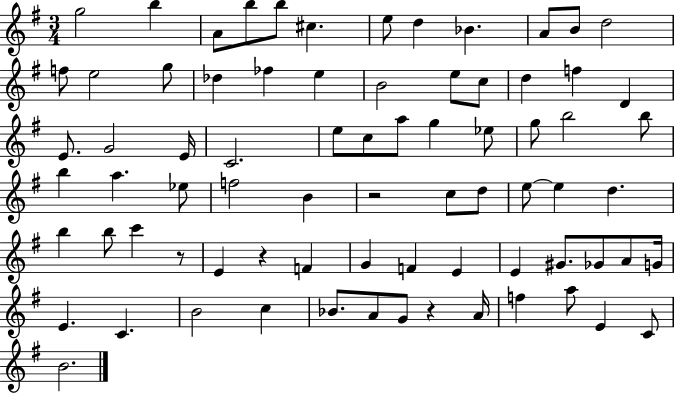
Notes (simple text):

G5/h B5/q A4/e B5/e B5/e C#5/q. E5/e D5/q Bb4/q. A4/e B4/e D5/h F5/e E5/h G5/e Db5/q Fb5/q E5/q B4/h E5/e C5/e D5/q F5/q D4/q E4/e. G4/h E4/s C4/h. E5/e C5/e A5/e G5/q Eb5/e G5/e B5/h B5/e B5/q A5/q. Eb5/e F5/h B4/q R/h C5/e D5/e E5/e E5/q D5/q. B5/q B5/e C6/q R/e E4/q R/q F4/q G4/q F4/q E4/q E4/q G#4/e. Gb4/e A4/e G4/s E4/q. C4/q. B4/h C5/q Bb4/e. A4/e G4/e R/q A4/s F5/q A5/e E4/q C4/e B4/h.